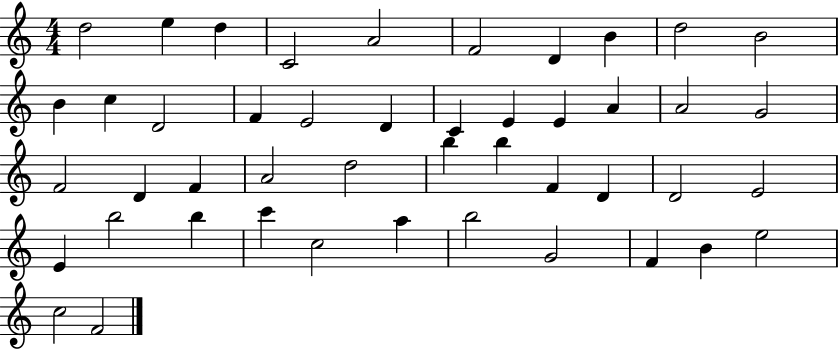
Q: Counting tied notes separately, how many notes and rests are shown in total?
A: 46